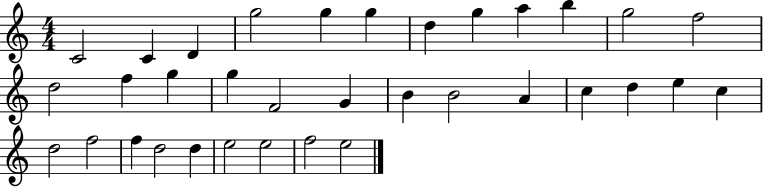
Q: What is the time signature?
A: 4/4